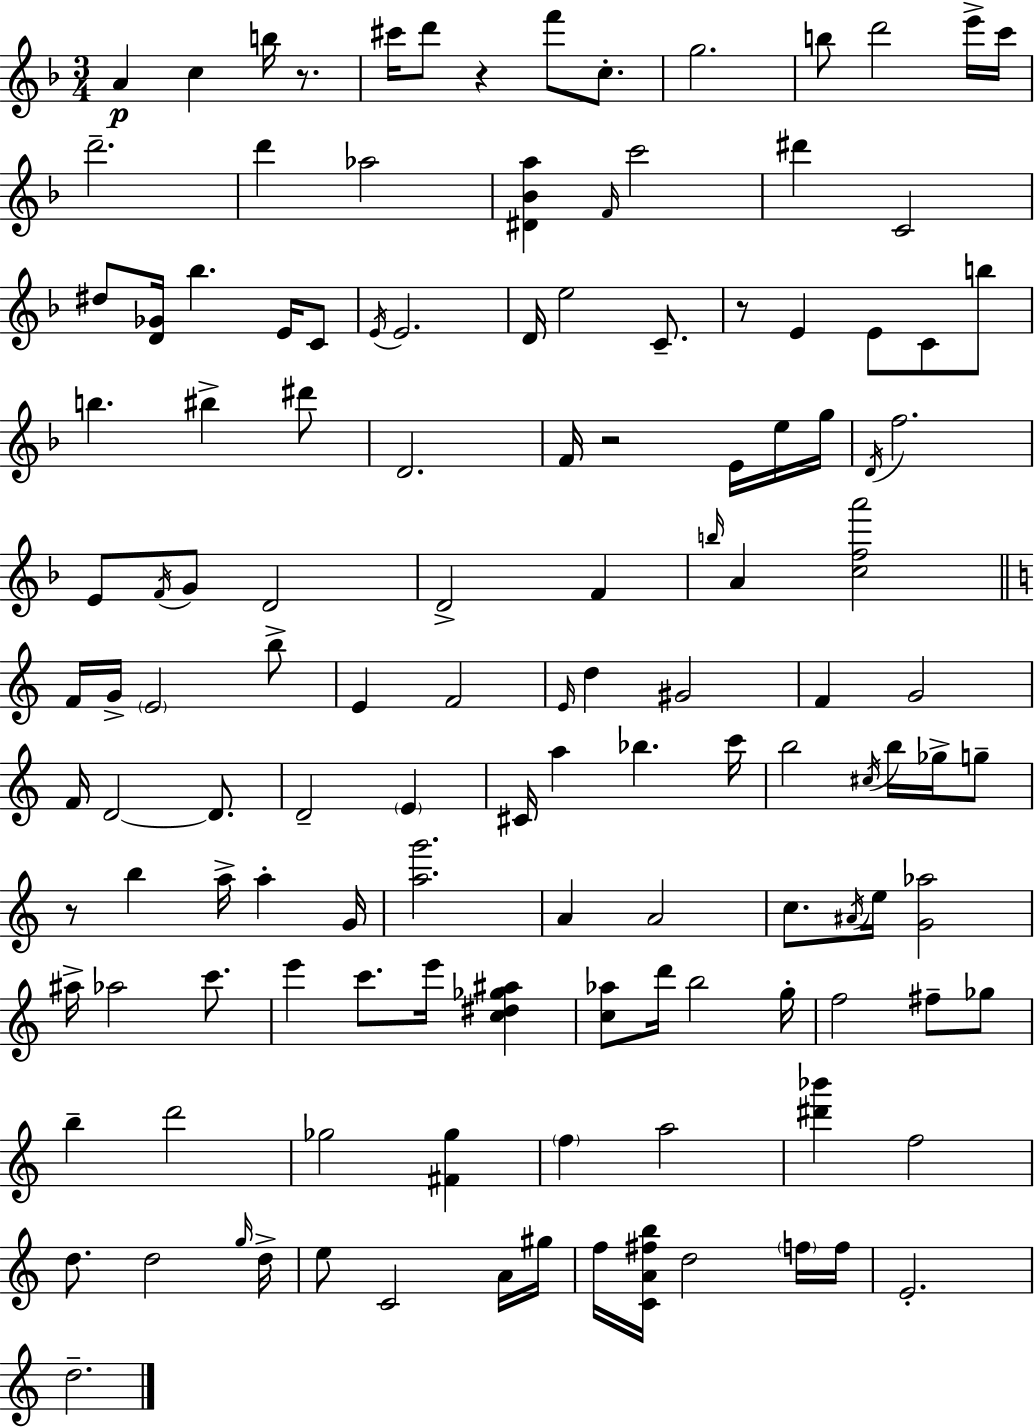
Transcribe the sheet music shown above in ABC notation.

X:1
T:
M:3/4
L:1/8
K:F
!p!A2 c2 =b/2 z3/2 | ^c'/2 d' z2 f' .=c3/2 | g6 | =b d'4 !accent!e'/2 c'/2 |
!tenuto!d'6 | d'2 _a4 | [^DBa]2 {F/2} c'4 | ^d'2 C4 |
^d [=D_G]/2 b3 E/2 C | {/E/2} E6 | D/2 e4 !tenuto!C3/2 | z E2 E C =b |
=b3 !accent!^b2 ^d' | D6 | F/2 z4 E/2 e/2 g/2 | {/D/2} f6 |
E {/F/2} G D4 | !accent!D4 F2 | {=b/2} A2 [cfa']4 ||
K:C
F/2 !accent!G/2 E4 !accent!b | E2 F4 | {E/2} d2 ^G4 | F2 G4 |
F/2 D4- D3/2 | !tenuto!D4 E2 | ^C/2 a2 _b3 =c'/2 | b4 {/^c/2} b/2 !accent!_g/2 !tenuto!=g |
z b2 !accent!a/2 .a2 G/2 | [ag']6 | A2 A4 | c3/2 {/^A/2} e/2 [G_a]4 |
!accent!^a/2 _a4 c'3/2 | e'2 c'3/2 e'/2 [c^d_g^a]2 | [c_a] d'/2 b4 .g/2 | f4 !tenuto!^f _g |
!tenuto!b2 d'4 | _g4 [^F_g]2 | f2 a4 | [^d'_b']2 f4 |
d3/2 d4 {g/2} !accent!d/2 | e C4 A/2 ^g/2 | f/2 [CA^fb]/2 d4 =f/2 =f/2 | .E6 |
!tenuto!d6 |]